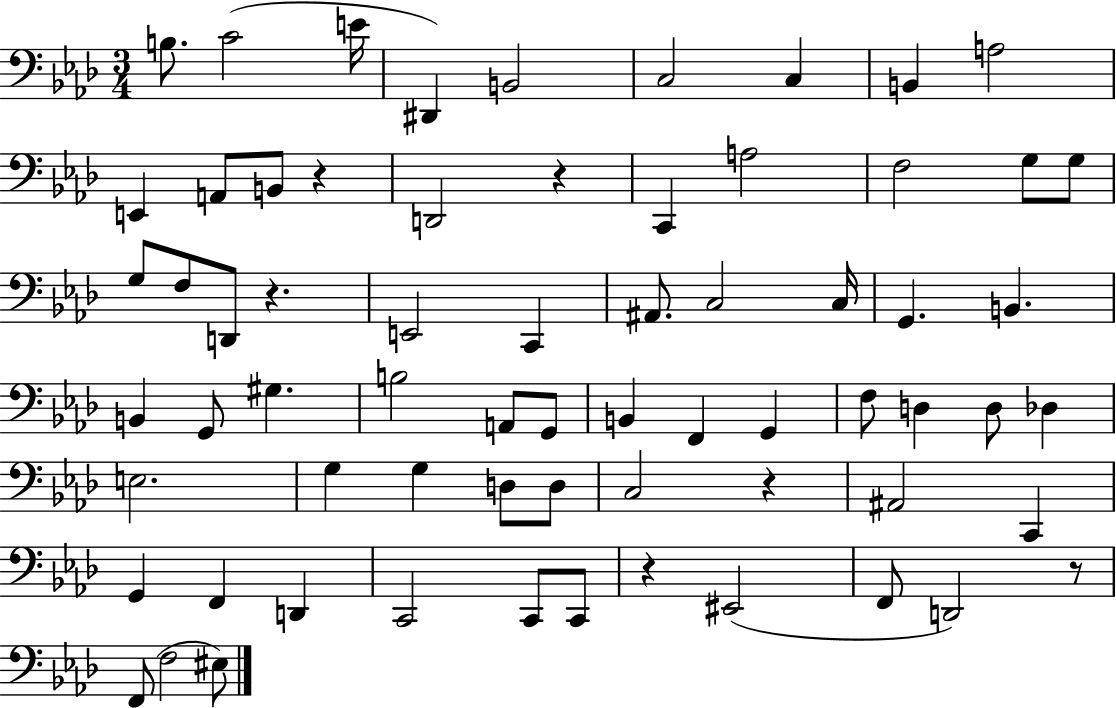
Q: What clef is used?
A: bass